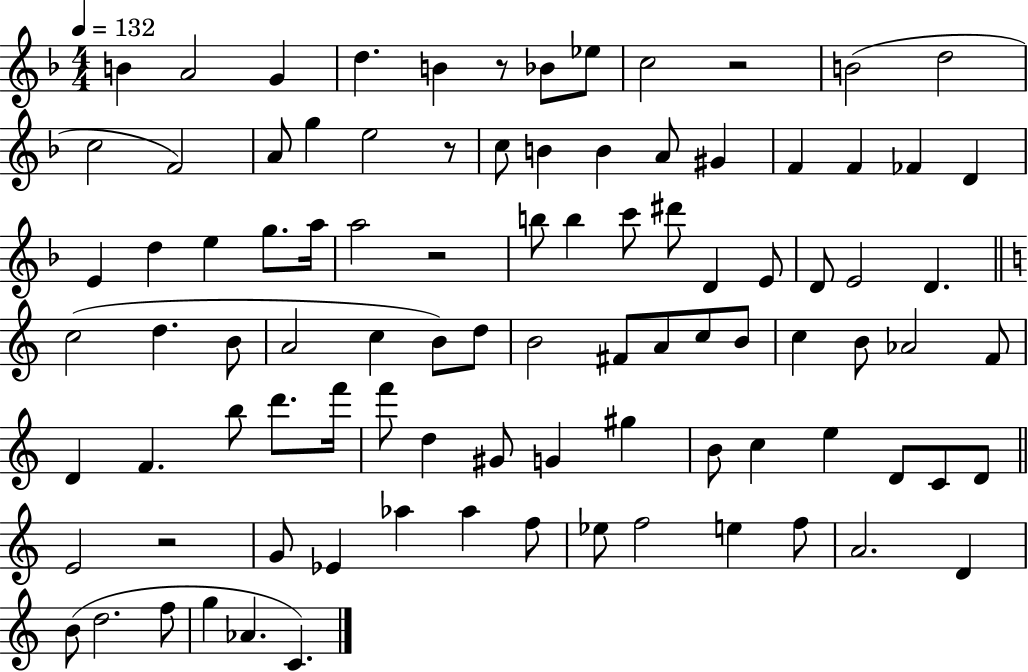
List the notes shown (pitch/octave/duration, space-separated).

B4/q A4/h G4/q D5/q. B4/q R/e Bb4/e Eb5/e C5/h R/h B4/h D5/h C5/h F4/h A4/e G5/q E5/h R/e C5/e B4/q B4/q A4/e G#4/q F4/q F4/q Fb4/q D4/q E4/q D5/q E5/q G5/e. A5/s A5/h R/h B5/e B5/q C6/e D#6/e D4/q E4/e D4/e E4/h D4/q. C5/h D5/q. B4/e A4/h C5/q B4/e D5/e B4/h F#4/e A4/e C5/e B4/e C5/q B4/e Ab4/h F4/e D4/q F4/q. B5/e D6/e. F6/s F6/e D5/q G#4/e G4/q G#5/q B4/e C5/q E5/q D4/e C4/e D4/e E4/h R/h G4/e Eb4/q Ab5/q Ab5/q F5/e Eb5/e F5/h E5/q F5/e A4/h. D4/q B4/e D5/h. F5/e G5/q Ab4/q. C4/q.